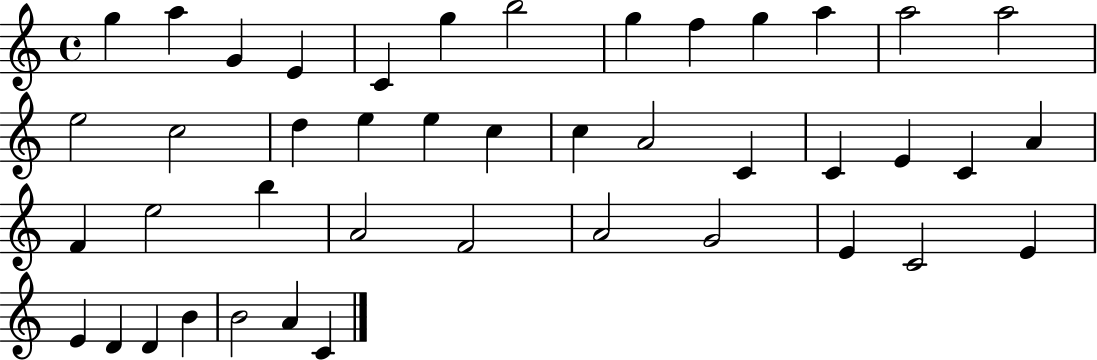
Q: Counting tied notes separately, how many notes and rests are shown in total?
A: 43